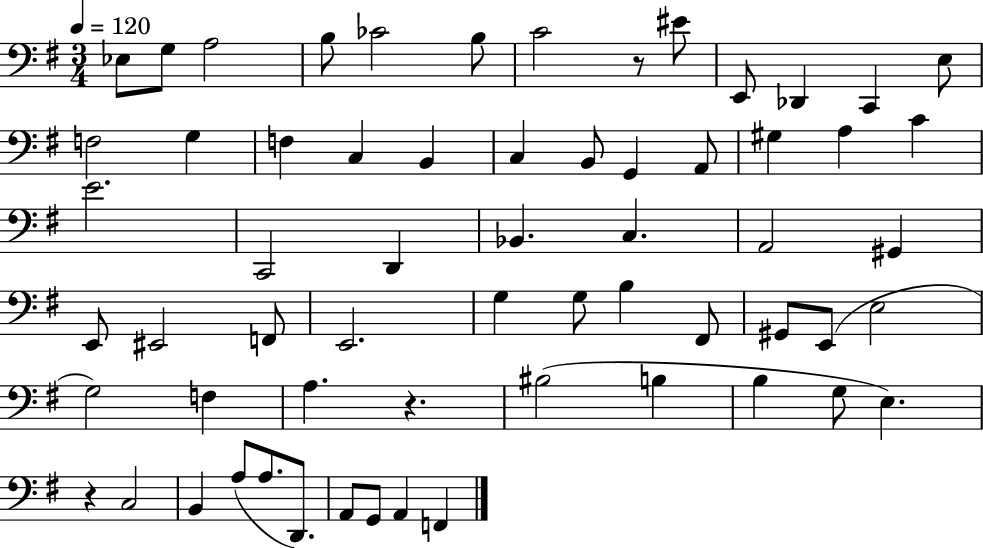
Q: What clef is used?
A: bass